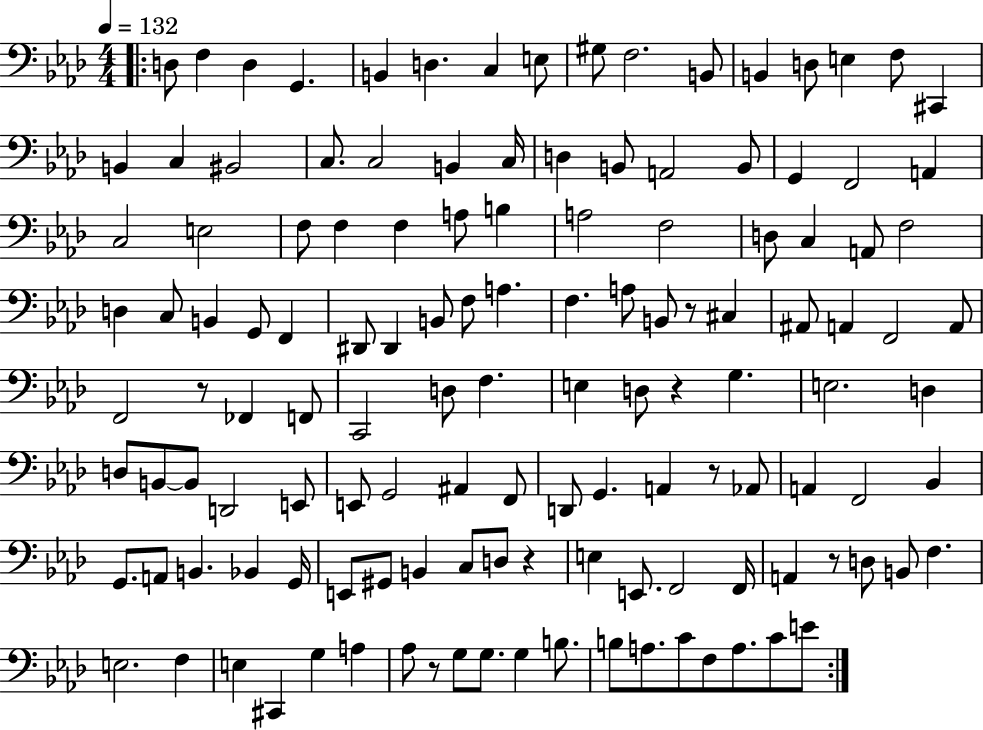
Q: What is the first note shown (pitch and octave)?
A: D3